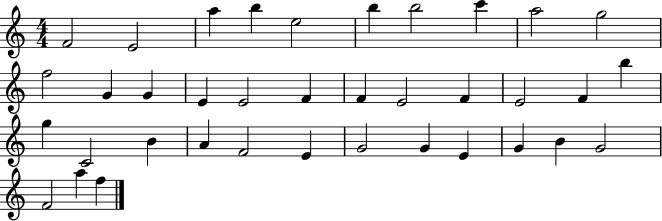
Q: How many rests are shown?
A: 0